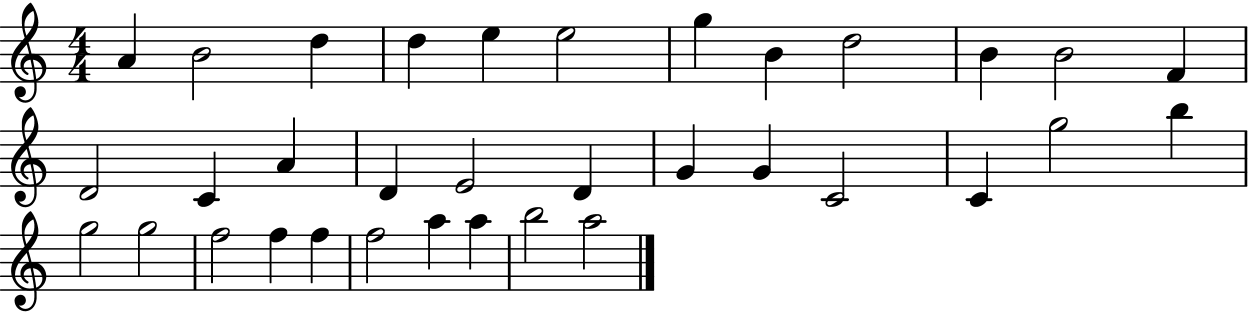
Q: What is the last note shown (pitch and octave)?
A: A5